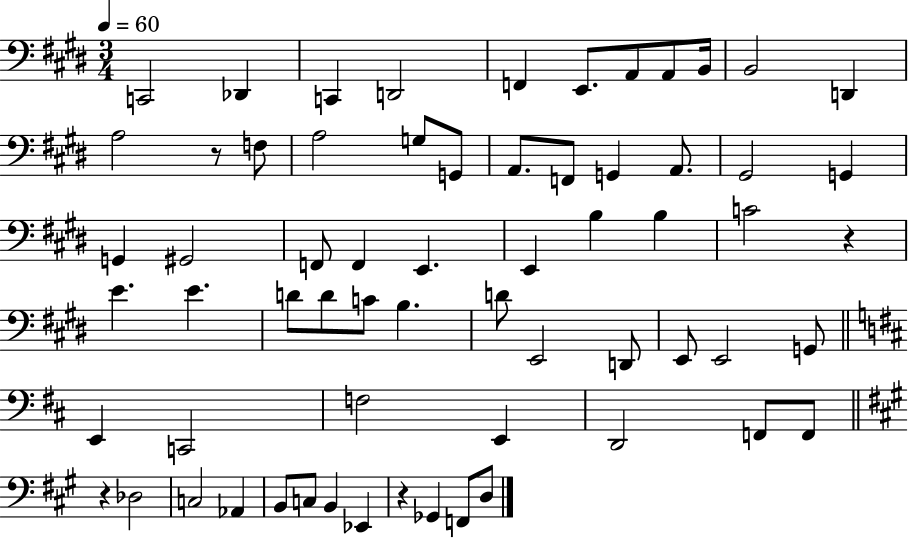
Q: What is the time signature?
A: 3/4